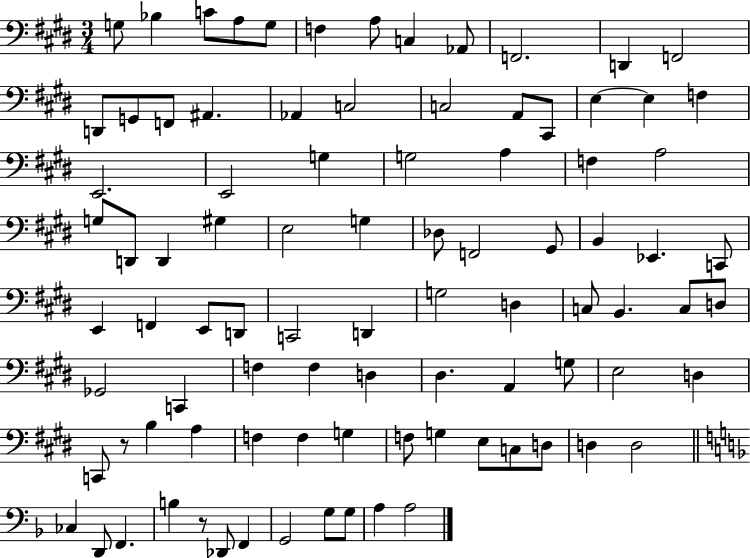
X:1
T:
M:3/4
L:1/8
K:E clef=bass
=G, _B,2 =C A, =G, | =F,2 A, =C,2 _A,, | =F,,6 | =D,,2 =F,,4 |
=D,, =G,, =F,, ^A,,3 | _A,,2 =C,4 | =C,4 A,, ^C,, | E,2- E,2 =F,2 |
E,,6 | E,,4 =G,2 | =G,4 A,2 | =F,2 A,4 |
=G, =D,, =D,,2 ^G,2 | E,4 =G,2 | _D, =F,,4 G,, | B,,2 _E,,3 =C,, |
E,,2 =F,,2 E,, =D,, | =C,,4 =D,,2 | =G,4 =D,2 | =C, B,,3 =C, =D, |
_G,,4 =C,,2 | =F,2 =F,2 =D,2 | D,3 A,,2 =G, | E,4 =D,2 |
=C,, z B,2 A,2 | =F,2 =F,2 =G,2 | =F, =G,2 E, =C, =D, | =D,2 =D,4 ||
K:Dm clef=bass
_C,2 D,, F,,3 | =B,2 z _D,, F,,2 | G,,4 G, G, | A,2 A,4 |]